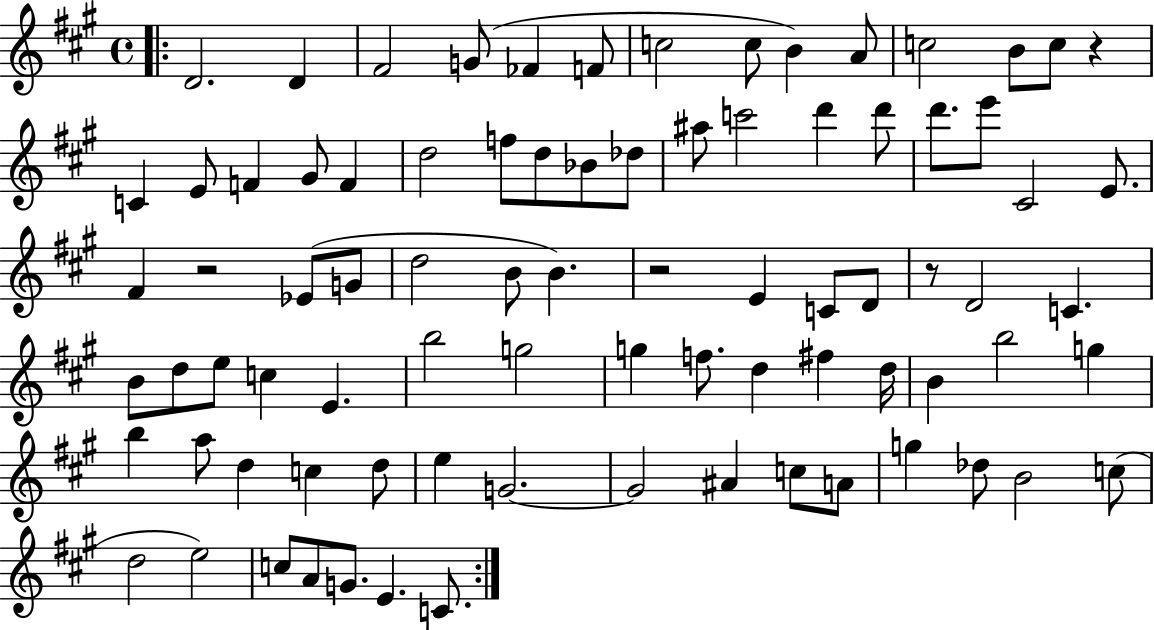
D4/h. D4/q F#4/h G4/e Fb4/q F4/e C5/h C5/e B4/q A4/e C5/h B4/e C5/e R/q C4/q E4/e F4/q G#4/e F4/q D5/h F5/e D5/e Bb4/e Db5/e A#5/e C6/h D6/q D6/e D6/e. E6/e C#4/h E4/e. F#4/q R/h Eb4/e G4/e D5/h B4/e B4/q. R/h E4/q C4/e D4/e R/e D4/h C4/q. B4/e D5/e E5/e C5/q E4/q. B5/h G5/h G5/q F5/e. D5/q F#5/q D5/s B4/q B5/h G5/q B5/q A5/e D5/q C5/q D5/e E5/q G4/h. G4/h A#4/q C5/e A4/e G5/q Db5/e B4/h C5/e D5/h E5/h C5/e A4/e G4/e. E4/q. C4/e.